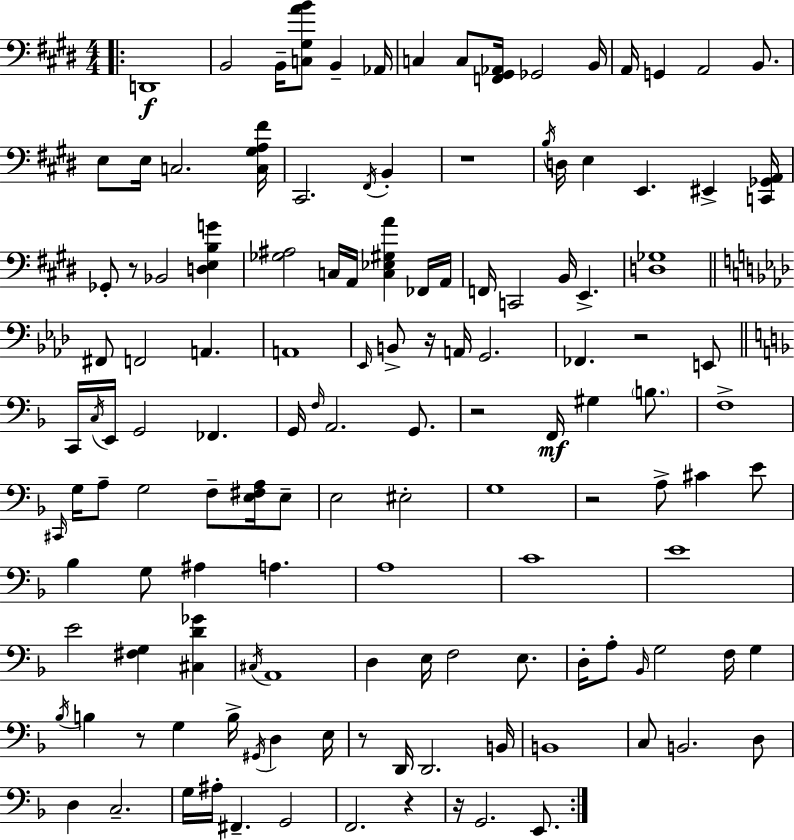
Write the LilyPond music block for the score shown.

{
  \clef bass
  \numericTimeSignature
  \time 4/4
  \key e \major
  \repeat volta 2 { \bar ".|:" d,1\f | b,2 b,16-- <c gis a' b'>8 b,4-- aes,16 | c4 c8 <f, gis, aes,>16 ges,2 b,16 | a,16 g,4 a,2 b,8. | \break e8 e16 c2. <c gis a fis'>16 | cis,2. \acciaccatura { fis,16 } b,4-. | r1 | \acciaccatura { b16 } d16 e4 e,4. eis,4-> <c, ges, a,>16 | \break ges,8-. r8 bes,2 <d e b g'>4 | <ges ais>2 c16 a,16 <c ees gis a'>4 fes,16 a,16 | f,16 c,2 b,16 e,4.-> | <d ges>1 | \break \bar "||" \break \key aes \major fis,8 f,2 a,4. | a,1 | \grace { ees,16 } b,8-> r16 a,16 g,2. | fes,4. r2 e,8 | \break \bar "||" \break \key f \major c,16 \acciaccatura { c16 } e,16 g,2 fes,4. | g,16 \grace { f16 } a,2. g,8. | r2 f,16\mf gis4 \parenthesize b8. | f1-> | \break \grace { cis,16 } g16 a8-- g2 f8-- <e fis a>16 e8-- | e2 eis2-. | g1 | r2 a8-> cis'4 e'8 | \break bes4 g8 ais4 a4. | a1 | c'1 | e'1 | \break e'2 <fis g>4 <cis d' ges'>4 | \acciaccatura { cis16 } a,1 | d4 e16 f2 e8. | d16-. a8-. \grace { bes,16 } g2 f16 g4 | \break \acciaccatura { bes16 } b4 r8 g4 b16-> \acciaccatura { gis,16 } d4 e16 | r8 d,16 d,2. b,16 | b,1 | c8 b,2. d8 | \break d4 c2.-- | g16 ais16-. fis,4.-- g,2 | f,2. r4 | r16 g,2. e,8. | \break }
}